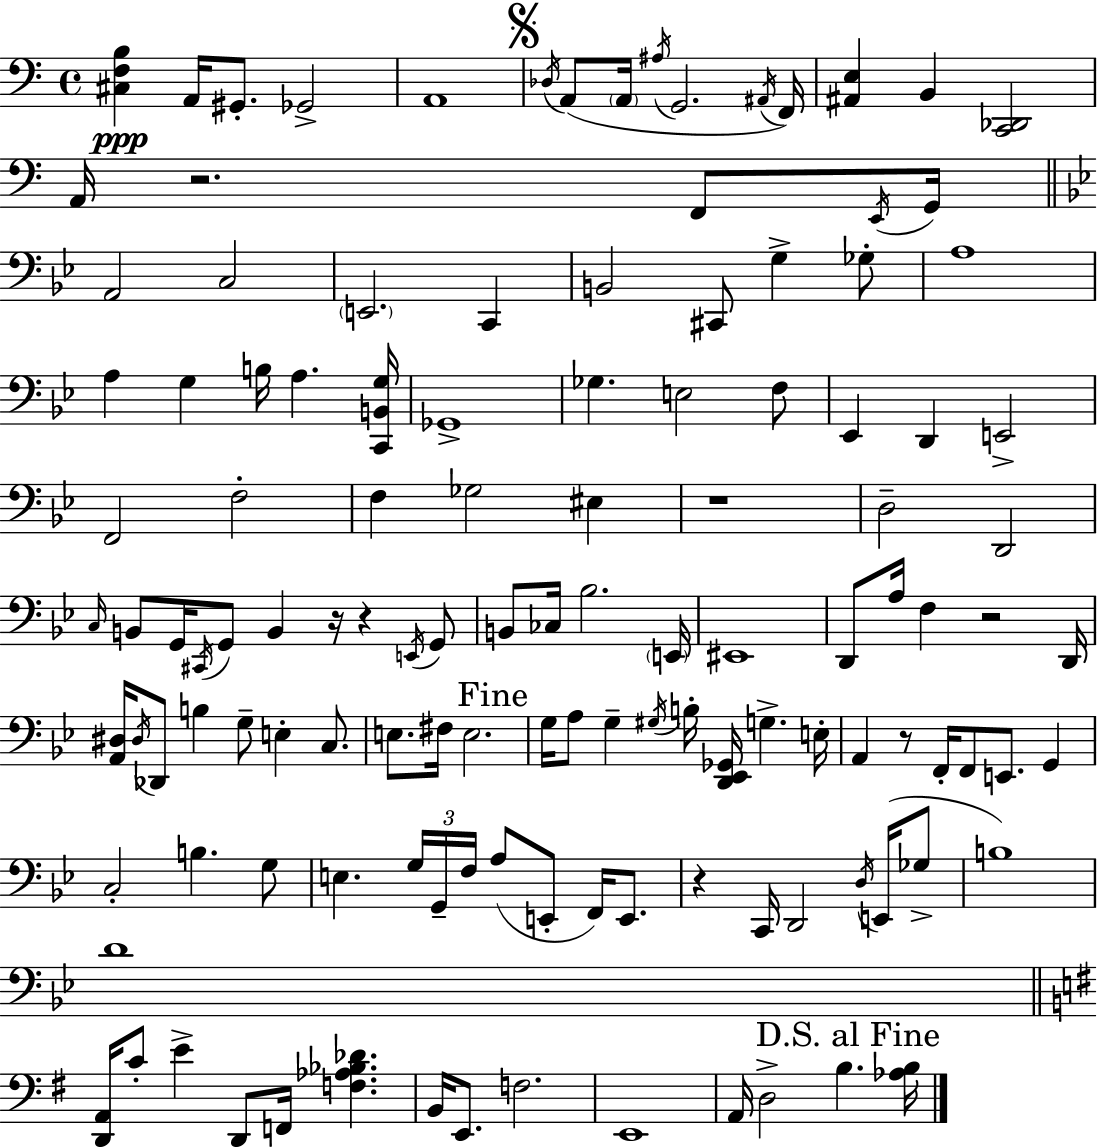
[C#3,F3,B3]/q A2/s G#2/e. Gb2/h A2/w {Db3/s} A2/e A2/s {A#3/s} G2/h. {A#2/s} F2/s [A#2,E3]/q B2/q [C2,Db2]/h A2/s R/h. F2/e {E2/s} G2/s A2/h C3/h E2/h. C2/q B2/h C#2/e G3/q Gb3/e A3/w A3/q G3/q B3/s A3/q. [C2,B2,G3]/s Gb2/w Gb3/q. E3/h F3/e Eb2/q D2/q E2/h F2/h F3/h F3/q Gb3/h E#3/q R/w D3/h D2/h {C3/s} B2/e G2/s {C#2/s} G2/e B2/q R/s R/q {E2/s} G2/e B2/e Cb3/s Bb3/h. E2/s E#2/w D2/e A3/s F3/q R/h D2/s [A2,D#3]/s {D#3/s} Db2/e B3/q G3/e E3/q C3/e. E3/e. F#3/s E3/h. G3/s A3/e G3/q {G#3/s} B3/s [D2,Eb2,Gb2]/s G3/q. E3/s A2/q R/e F2/s F2/e E2/e. G2/q C3/h B3/q. G3/e E3/q. 3(G3/s G2/s F3/s) A3/e E2/e F2/s E2/e. R/q C2/s D2/h {D3/s} E2/s Gb3/e B3/w D4/w [D2,A2]/s C4/e E4/q D2/e F2/s [F3,Ab3,Bb3,Db4]/q. B2/s E2/e. F3/h. E2/w A2/s D3/h B3/q. [Ab3,B3]/s